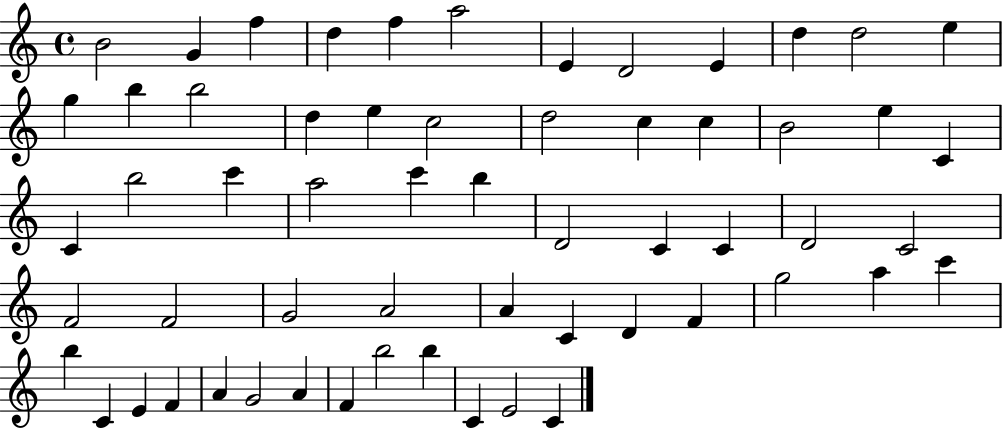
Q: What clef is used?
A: treble